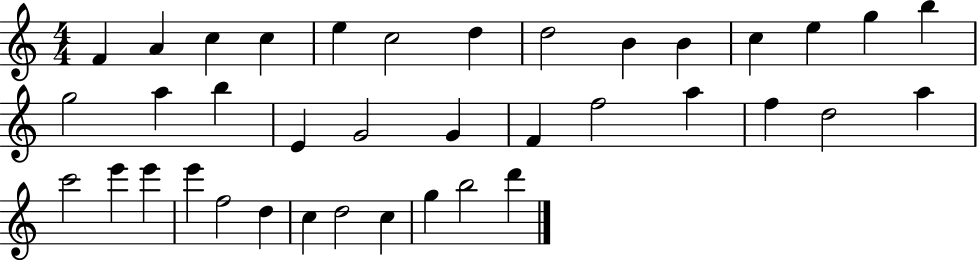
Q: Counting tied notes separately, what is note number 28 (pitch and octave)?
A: E6